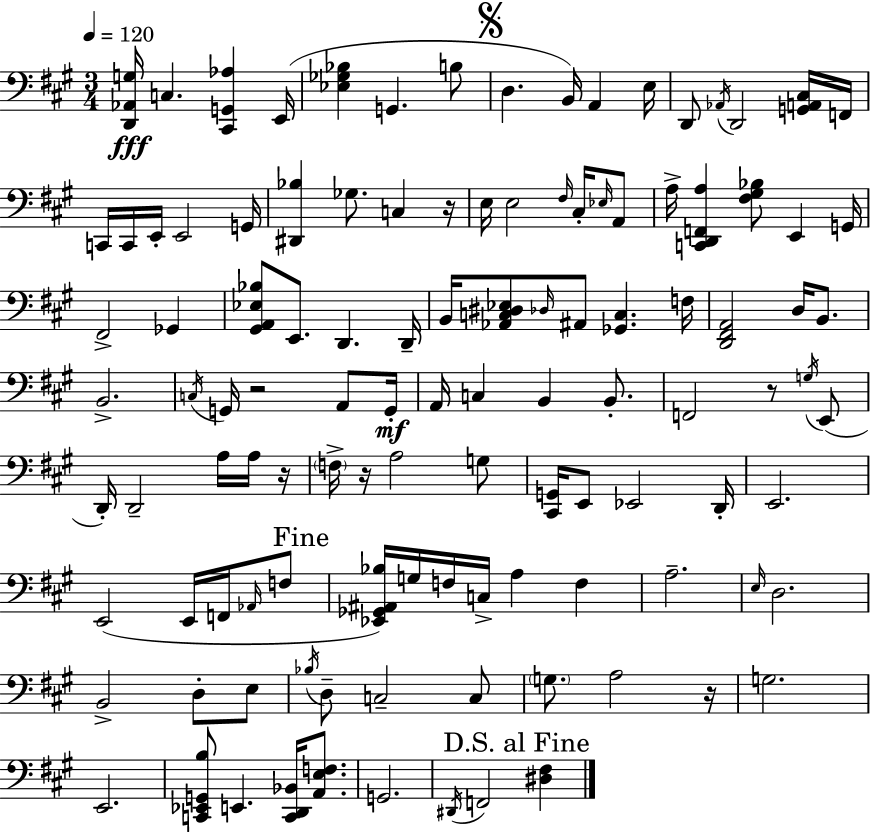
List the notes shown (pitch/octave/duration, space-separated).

[D2,Ab2,G3]/s C3/q. [C#2,G2,Ab3]/q E2/s [Eb3,Gb3,Bb3]/q G2/q. B3/e D3/q. B2/s A2/q E3/s D2/e {Ab2/s} D2/h [G2,A2,C#3]/s F2/s C2/s C2/s E2/s E2/h G2/s [D#2,Bb3]/q Gb3/e. C3/q R/s E3/s E3/h {F#3/s} C#3/s {Eb3/s} A2/e A3/s [C2,D2,F2,A3]/q [F#3,G#3,Bb3]/e E2/q G2/s F#2/h Gb2/q [G#2,A2,Eb3,Bb3]/e E2/e. D2/q. D2/s B2/s [Ab2,C3,D#3,Eb3]/e {Db3/s} A#2/e [Gb2,C3]/q. F3/s [D2,F#2,A2]/h D3/s B2/e. B2/h. {C3/s} G2/s R/h A2/e G2/s A2/s C3/q B2/q B2/e. F2/h R/e {G3/s} E2/e D2/s D2/h A3/s A3/s R/s F3/s R/s A3/h G3/e [C#2,G2]/s E2/e Eb2/h D2/s E2/h. E2/h E2/s F2/s {Ab2/s} F3/e [Eb2,Gb2,A#2,Bb3]/s G3/s F3/s C3/s A3/q F3/q A3/h. {E3/s} D3/h. B2/h D3/e E3/e {Bb3/s} D3/e C3/h C3/e G3/e. A3/h R/s G3/h. E2/h. [C2,Eb2,G2,B3]/e E2/q. [C2,D2,Bb2]/s [A2,E3,F3]/e. G2/h. {D#2/s} F2/h [D#3,F#3]/q